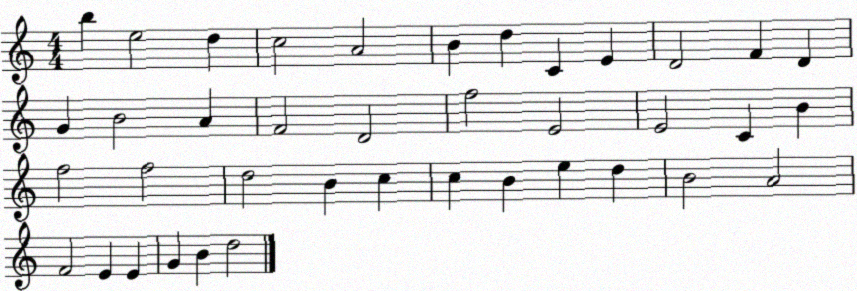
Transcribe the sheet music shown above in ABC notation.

X:1
T:
M:4/4
L:1/8
K:C
b2 e4 d2 | c4 A4 | B2 d2 C2 E2 | D4 F2 D2 |
G2 B4 A2 | F4 D4 | f4 E4 | E4 C2 B2 |
f4 f4 | d4 B2 c2 | c2 B2 e2 d2 | B4 A4 |
F4 E2 E2 | G2 B2 d4 |]